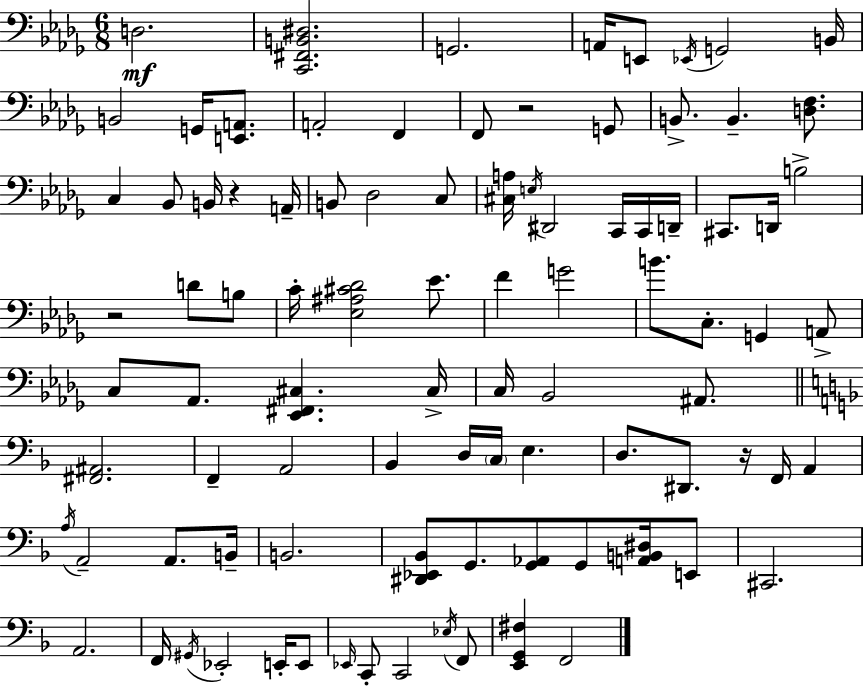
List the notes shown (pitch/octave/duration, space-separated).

D3/h. [C2,F#2,B2,D#3]/h. G2/h. A2/s E2/e {Eb2/s} G2/h B2/s B2/h G2/s [E2,A2]/e. A2/h F2/q F2/e R/h G2/e B2/e. B2/q. [D3,F3]/e. C3/q Bb2/e B2/s R/q A2/s B2/e Db3/h C3/e [C#3,A3]/s {E3/s} D#2/h C2/s C2/s D2/s C#2/e. D2/s B3/h R/h D4/e B3/e C4/s [Eb3,A#3,C#4,Db4]/h Eb4/e. F4/q G4/h B4/e. C3/e. G2/q A2/e C3/e Ab2/e. [Eb2,F#2,C#3]/q. C#3/s C3/s Bb2/h A#2/e. [F#2,A#2]/h. F2/q A2/h Bb2/q D3/s C3/s E3/q. D3/e. D#2/e. R/s F2/s A2/q {A3/s} A2/h A2/e. B2/s B2/h. [D#2,Eb2,Bb2]/e G2/e. [G2,Ab2]/e G2/e [A2,B2,D#3]/s E2/e C#2/h. A2/h. F2/s {G#2/s} Eb2/h E2/s E2/e {Eb2/s} C2/e C2/h {Eb3/s} F2/e [E2,G2,F#3]/q F2/h